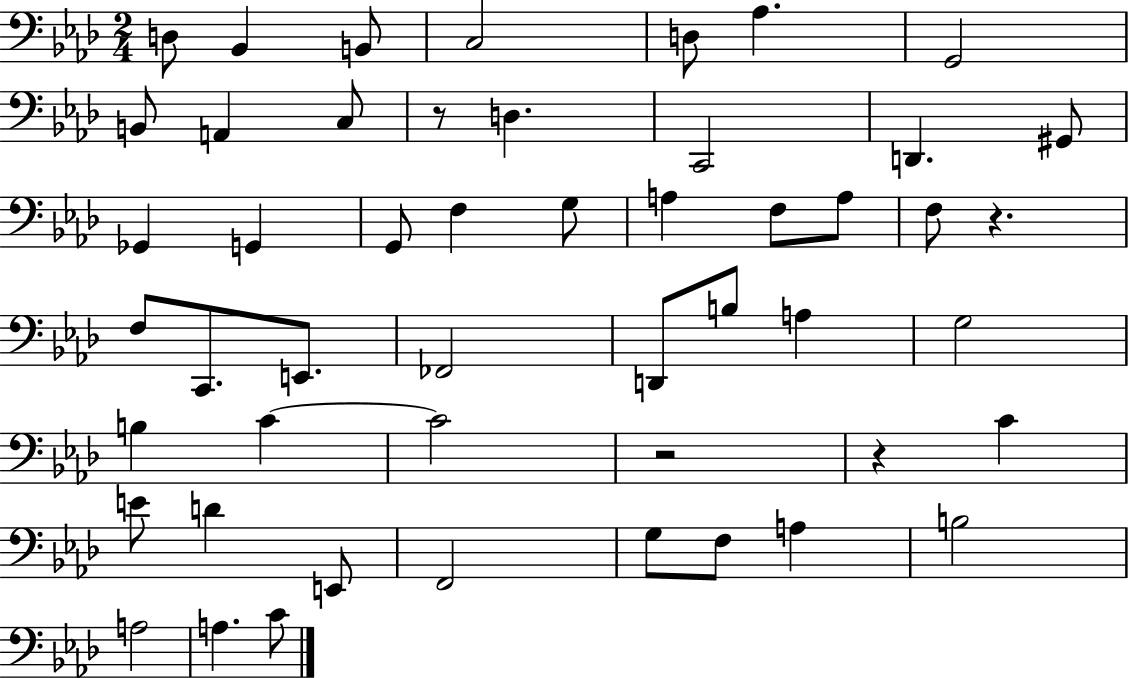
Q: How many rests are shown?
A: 4